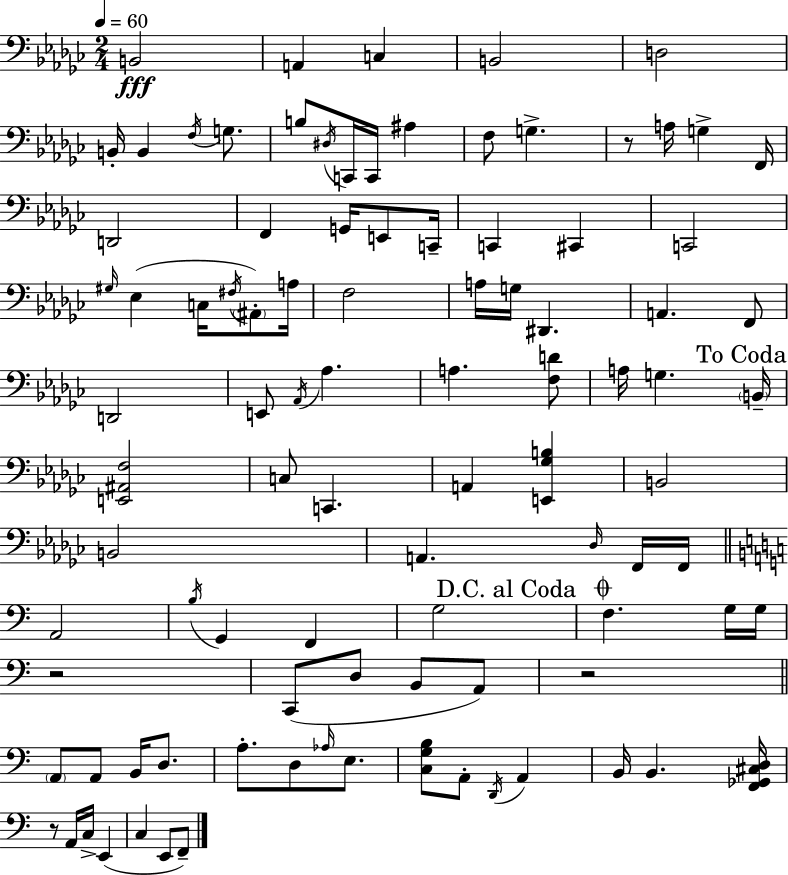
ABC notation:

X:1
T:
M:2/4
L:1/8
Q:1/4=60
K:Ebm clef=bass
!fff!=B,,4 | =A,,2 =C,2 | =B,,4 | =D,4 |
.=B,,/2 =B,,2 {/F,/2} =G,3/2 | =B, {/^D,/2} =C,,/2 =C,,/2 ^A,2 | F, !accent!=G,3 | z =A,/2 !accent!=G,2 F,,/2 |
=D,,4 | F,,2 =G,,/2 =E,, !tenuto!=C,,/2 | =C,,2 ^C,,2 | =C,,4 |
{^G,/2} (E,2 =C,/2 {/^F,/2} .^A,,) =A,/2 | F,4 | =A,/2 =G,/2 ^D,,3 | =A,,3 F,, |
=D,,4 | =E,, {/A,,/2} A,3 | =A,3 [F,=D] | =A,/2 =G,3 !tenuto!=B,,/2 "^To Coda"|
[=E,,^A,,F,]4 | =C, =C,,3 | =A,,2 [=E,,G,=B,]2 | =B,,4 |
=B,,4 | =A,,3 {D,/2} F,,/2 F,,/2 ||
K:C clef=bass
A,,4 | {/B,/2} G,,2 F,,2 | G,4 "^D.C. al Coda"| !coda!F,3 G,/2 G,/2 |
z4 | (C,, D, B,, A,,) | z4 ||
K:C clef=bass
A,, A,, B,,/2 D,3/2 | .A,3/2 D, {_A,/2} E,3/2 | [C,G,B,] .A,, {/D,,/2} A,,2 | B,,/2 B,,3 [F,,_G,,^C,D,]/2 |
z A,,/2 !accent!C,/2 (E,,2 | C,2 E,, !tenuto!F,,) |]